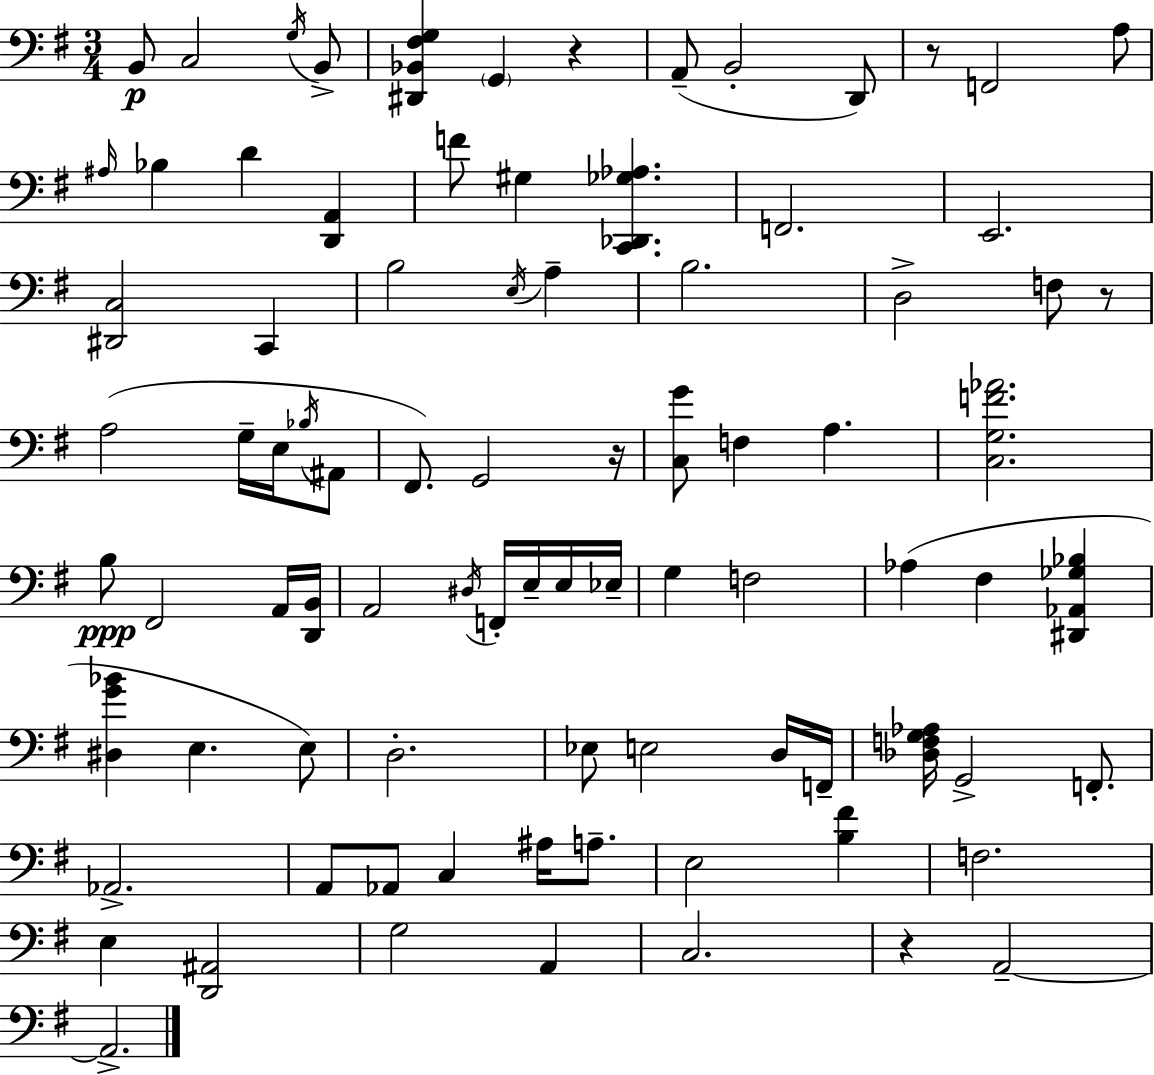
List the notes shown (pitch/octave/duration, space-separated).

B2/e C3/h {G3/s} B2/e [D#2,Bb2,F#3,G3]/q G2/q R/q A2/e B2/h D2/e R/e F2/h A3/e {A#3/s} Bb3/q D4/q [D2,A2]/q F4/e G#3/q [C2,Db2,Gb3,Ab3]/q. F2/h. E2/h. [D#2,C3]/h C2/q B3/h {E3/s} A3/q B3/h. D3/h F3/e R/e A3/h G3/s E3/s {Bb3/s} A#2/e F#2/e. G2/h R/s [C3,G4]/e F3/q A3/q. [C3,G3,F4,Ab4]/h. B3/e F#2/h A2/s [D2,B2]/s A2/h {D#3/s} F2/s E3/s E3/s Eb3/s G3/q F3/h Ab3/q F#3/q [D#2,Ab2,Gb3,Bb3]/q [D#3,G4,Bb4]/q E3/q. E3/e D3/h. Eb3/e E3/h D3/s F2/s [Db3,F3,G3,Ab3]/s G2/h F2/e. Ab2/h. A2/e Ab2/e C3/q A#3/s A3/e. E3/h [B3,F#4]/q F3/h. E3/q [D2,A#2]/h G3/h A2/q C3/h. R/q A2/h A2/h.